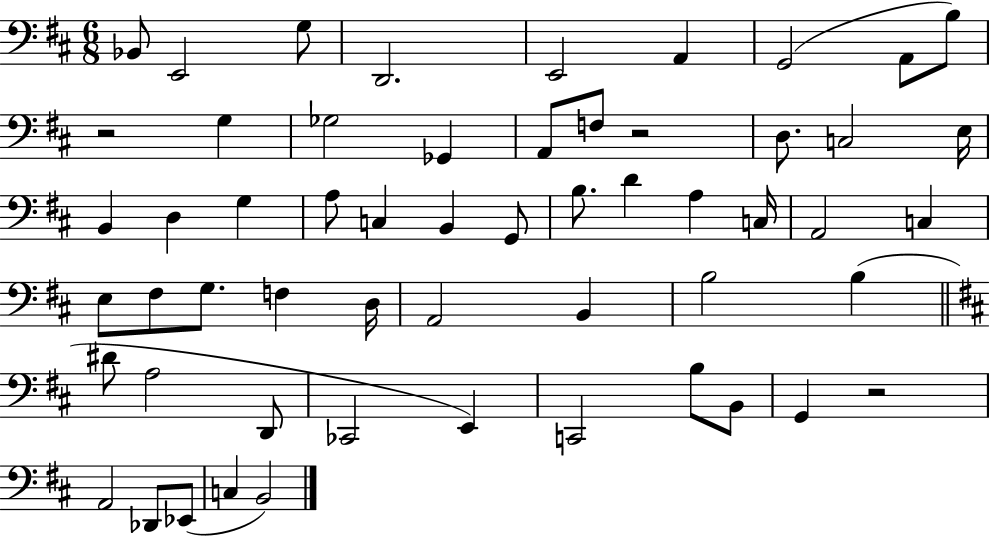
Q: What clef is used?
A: bass